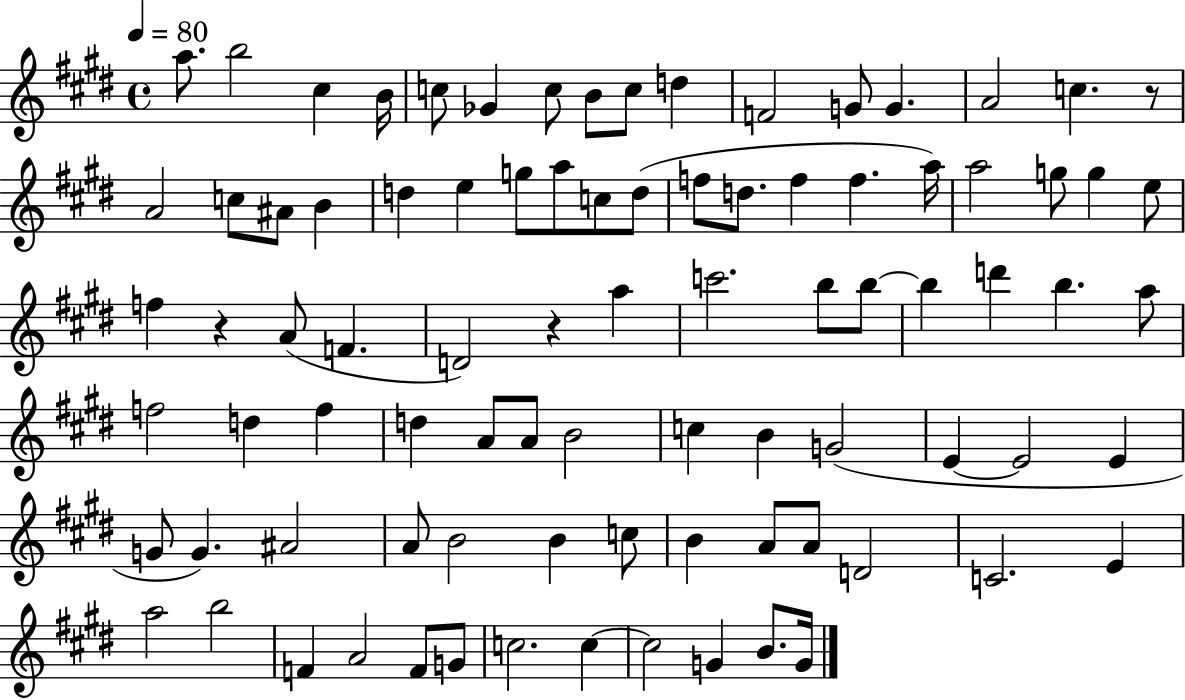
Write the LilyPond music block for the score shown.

{
  \clef treble
  \time 4/4
  \defaultTimeSignature
  \key e \major
  \tempo 4 = 80
  a''8. b''2 cis''4 b'16 | c''8 ges'4 c''8 b'8 c''8 d''4 | f'2 g'8 g'4. | a'2 c''4. r8 | \break a'2 c''8 ais'8 b'4 | d''4 e''4 g''8 a''8 c''8 d''8( | f''8 d''8. f''4 f''4. a''16) | a''2 g''8 g''4 e''8 | \break f''4 r4 a'8( f'4. | d'2) r4 a''4 | c'''2. b''8 b''8~ | b''4 d'''4 b''4. a''8 | \break f''2 d''4 f''4 | d''4 a'8 a'8 b'2 | c''4 b'4 g'2( | e'4~ e'2 e'4 | \break g'8 g'4.) ais'2 | a'8 b'2 b'4 c''8 | b'4 a'8 a'8 d'2 | c'2. e'4 | \break a''2 b''2 | f'4 a'2 f'8 g'8 | c''2. c''4~ | c''2 g'4 b'8. g'16 | \break \bar "|."
}